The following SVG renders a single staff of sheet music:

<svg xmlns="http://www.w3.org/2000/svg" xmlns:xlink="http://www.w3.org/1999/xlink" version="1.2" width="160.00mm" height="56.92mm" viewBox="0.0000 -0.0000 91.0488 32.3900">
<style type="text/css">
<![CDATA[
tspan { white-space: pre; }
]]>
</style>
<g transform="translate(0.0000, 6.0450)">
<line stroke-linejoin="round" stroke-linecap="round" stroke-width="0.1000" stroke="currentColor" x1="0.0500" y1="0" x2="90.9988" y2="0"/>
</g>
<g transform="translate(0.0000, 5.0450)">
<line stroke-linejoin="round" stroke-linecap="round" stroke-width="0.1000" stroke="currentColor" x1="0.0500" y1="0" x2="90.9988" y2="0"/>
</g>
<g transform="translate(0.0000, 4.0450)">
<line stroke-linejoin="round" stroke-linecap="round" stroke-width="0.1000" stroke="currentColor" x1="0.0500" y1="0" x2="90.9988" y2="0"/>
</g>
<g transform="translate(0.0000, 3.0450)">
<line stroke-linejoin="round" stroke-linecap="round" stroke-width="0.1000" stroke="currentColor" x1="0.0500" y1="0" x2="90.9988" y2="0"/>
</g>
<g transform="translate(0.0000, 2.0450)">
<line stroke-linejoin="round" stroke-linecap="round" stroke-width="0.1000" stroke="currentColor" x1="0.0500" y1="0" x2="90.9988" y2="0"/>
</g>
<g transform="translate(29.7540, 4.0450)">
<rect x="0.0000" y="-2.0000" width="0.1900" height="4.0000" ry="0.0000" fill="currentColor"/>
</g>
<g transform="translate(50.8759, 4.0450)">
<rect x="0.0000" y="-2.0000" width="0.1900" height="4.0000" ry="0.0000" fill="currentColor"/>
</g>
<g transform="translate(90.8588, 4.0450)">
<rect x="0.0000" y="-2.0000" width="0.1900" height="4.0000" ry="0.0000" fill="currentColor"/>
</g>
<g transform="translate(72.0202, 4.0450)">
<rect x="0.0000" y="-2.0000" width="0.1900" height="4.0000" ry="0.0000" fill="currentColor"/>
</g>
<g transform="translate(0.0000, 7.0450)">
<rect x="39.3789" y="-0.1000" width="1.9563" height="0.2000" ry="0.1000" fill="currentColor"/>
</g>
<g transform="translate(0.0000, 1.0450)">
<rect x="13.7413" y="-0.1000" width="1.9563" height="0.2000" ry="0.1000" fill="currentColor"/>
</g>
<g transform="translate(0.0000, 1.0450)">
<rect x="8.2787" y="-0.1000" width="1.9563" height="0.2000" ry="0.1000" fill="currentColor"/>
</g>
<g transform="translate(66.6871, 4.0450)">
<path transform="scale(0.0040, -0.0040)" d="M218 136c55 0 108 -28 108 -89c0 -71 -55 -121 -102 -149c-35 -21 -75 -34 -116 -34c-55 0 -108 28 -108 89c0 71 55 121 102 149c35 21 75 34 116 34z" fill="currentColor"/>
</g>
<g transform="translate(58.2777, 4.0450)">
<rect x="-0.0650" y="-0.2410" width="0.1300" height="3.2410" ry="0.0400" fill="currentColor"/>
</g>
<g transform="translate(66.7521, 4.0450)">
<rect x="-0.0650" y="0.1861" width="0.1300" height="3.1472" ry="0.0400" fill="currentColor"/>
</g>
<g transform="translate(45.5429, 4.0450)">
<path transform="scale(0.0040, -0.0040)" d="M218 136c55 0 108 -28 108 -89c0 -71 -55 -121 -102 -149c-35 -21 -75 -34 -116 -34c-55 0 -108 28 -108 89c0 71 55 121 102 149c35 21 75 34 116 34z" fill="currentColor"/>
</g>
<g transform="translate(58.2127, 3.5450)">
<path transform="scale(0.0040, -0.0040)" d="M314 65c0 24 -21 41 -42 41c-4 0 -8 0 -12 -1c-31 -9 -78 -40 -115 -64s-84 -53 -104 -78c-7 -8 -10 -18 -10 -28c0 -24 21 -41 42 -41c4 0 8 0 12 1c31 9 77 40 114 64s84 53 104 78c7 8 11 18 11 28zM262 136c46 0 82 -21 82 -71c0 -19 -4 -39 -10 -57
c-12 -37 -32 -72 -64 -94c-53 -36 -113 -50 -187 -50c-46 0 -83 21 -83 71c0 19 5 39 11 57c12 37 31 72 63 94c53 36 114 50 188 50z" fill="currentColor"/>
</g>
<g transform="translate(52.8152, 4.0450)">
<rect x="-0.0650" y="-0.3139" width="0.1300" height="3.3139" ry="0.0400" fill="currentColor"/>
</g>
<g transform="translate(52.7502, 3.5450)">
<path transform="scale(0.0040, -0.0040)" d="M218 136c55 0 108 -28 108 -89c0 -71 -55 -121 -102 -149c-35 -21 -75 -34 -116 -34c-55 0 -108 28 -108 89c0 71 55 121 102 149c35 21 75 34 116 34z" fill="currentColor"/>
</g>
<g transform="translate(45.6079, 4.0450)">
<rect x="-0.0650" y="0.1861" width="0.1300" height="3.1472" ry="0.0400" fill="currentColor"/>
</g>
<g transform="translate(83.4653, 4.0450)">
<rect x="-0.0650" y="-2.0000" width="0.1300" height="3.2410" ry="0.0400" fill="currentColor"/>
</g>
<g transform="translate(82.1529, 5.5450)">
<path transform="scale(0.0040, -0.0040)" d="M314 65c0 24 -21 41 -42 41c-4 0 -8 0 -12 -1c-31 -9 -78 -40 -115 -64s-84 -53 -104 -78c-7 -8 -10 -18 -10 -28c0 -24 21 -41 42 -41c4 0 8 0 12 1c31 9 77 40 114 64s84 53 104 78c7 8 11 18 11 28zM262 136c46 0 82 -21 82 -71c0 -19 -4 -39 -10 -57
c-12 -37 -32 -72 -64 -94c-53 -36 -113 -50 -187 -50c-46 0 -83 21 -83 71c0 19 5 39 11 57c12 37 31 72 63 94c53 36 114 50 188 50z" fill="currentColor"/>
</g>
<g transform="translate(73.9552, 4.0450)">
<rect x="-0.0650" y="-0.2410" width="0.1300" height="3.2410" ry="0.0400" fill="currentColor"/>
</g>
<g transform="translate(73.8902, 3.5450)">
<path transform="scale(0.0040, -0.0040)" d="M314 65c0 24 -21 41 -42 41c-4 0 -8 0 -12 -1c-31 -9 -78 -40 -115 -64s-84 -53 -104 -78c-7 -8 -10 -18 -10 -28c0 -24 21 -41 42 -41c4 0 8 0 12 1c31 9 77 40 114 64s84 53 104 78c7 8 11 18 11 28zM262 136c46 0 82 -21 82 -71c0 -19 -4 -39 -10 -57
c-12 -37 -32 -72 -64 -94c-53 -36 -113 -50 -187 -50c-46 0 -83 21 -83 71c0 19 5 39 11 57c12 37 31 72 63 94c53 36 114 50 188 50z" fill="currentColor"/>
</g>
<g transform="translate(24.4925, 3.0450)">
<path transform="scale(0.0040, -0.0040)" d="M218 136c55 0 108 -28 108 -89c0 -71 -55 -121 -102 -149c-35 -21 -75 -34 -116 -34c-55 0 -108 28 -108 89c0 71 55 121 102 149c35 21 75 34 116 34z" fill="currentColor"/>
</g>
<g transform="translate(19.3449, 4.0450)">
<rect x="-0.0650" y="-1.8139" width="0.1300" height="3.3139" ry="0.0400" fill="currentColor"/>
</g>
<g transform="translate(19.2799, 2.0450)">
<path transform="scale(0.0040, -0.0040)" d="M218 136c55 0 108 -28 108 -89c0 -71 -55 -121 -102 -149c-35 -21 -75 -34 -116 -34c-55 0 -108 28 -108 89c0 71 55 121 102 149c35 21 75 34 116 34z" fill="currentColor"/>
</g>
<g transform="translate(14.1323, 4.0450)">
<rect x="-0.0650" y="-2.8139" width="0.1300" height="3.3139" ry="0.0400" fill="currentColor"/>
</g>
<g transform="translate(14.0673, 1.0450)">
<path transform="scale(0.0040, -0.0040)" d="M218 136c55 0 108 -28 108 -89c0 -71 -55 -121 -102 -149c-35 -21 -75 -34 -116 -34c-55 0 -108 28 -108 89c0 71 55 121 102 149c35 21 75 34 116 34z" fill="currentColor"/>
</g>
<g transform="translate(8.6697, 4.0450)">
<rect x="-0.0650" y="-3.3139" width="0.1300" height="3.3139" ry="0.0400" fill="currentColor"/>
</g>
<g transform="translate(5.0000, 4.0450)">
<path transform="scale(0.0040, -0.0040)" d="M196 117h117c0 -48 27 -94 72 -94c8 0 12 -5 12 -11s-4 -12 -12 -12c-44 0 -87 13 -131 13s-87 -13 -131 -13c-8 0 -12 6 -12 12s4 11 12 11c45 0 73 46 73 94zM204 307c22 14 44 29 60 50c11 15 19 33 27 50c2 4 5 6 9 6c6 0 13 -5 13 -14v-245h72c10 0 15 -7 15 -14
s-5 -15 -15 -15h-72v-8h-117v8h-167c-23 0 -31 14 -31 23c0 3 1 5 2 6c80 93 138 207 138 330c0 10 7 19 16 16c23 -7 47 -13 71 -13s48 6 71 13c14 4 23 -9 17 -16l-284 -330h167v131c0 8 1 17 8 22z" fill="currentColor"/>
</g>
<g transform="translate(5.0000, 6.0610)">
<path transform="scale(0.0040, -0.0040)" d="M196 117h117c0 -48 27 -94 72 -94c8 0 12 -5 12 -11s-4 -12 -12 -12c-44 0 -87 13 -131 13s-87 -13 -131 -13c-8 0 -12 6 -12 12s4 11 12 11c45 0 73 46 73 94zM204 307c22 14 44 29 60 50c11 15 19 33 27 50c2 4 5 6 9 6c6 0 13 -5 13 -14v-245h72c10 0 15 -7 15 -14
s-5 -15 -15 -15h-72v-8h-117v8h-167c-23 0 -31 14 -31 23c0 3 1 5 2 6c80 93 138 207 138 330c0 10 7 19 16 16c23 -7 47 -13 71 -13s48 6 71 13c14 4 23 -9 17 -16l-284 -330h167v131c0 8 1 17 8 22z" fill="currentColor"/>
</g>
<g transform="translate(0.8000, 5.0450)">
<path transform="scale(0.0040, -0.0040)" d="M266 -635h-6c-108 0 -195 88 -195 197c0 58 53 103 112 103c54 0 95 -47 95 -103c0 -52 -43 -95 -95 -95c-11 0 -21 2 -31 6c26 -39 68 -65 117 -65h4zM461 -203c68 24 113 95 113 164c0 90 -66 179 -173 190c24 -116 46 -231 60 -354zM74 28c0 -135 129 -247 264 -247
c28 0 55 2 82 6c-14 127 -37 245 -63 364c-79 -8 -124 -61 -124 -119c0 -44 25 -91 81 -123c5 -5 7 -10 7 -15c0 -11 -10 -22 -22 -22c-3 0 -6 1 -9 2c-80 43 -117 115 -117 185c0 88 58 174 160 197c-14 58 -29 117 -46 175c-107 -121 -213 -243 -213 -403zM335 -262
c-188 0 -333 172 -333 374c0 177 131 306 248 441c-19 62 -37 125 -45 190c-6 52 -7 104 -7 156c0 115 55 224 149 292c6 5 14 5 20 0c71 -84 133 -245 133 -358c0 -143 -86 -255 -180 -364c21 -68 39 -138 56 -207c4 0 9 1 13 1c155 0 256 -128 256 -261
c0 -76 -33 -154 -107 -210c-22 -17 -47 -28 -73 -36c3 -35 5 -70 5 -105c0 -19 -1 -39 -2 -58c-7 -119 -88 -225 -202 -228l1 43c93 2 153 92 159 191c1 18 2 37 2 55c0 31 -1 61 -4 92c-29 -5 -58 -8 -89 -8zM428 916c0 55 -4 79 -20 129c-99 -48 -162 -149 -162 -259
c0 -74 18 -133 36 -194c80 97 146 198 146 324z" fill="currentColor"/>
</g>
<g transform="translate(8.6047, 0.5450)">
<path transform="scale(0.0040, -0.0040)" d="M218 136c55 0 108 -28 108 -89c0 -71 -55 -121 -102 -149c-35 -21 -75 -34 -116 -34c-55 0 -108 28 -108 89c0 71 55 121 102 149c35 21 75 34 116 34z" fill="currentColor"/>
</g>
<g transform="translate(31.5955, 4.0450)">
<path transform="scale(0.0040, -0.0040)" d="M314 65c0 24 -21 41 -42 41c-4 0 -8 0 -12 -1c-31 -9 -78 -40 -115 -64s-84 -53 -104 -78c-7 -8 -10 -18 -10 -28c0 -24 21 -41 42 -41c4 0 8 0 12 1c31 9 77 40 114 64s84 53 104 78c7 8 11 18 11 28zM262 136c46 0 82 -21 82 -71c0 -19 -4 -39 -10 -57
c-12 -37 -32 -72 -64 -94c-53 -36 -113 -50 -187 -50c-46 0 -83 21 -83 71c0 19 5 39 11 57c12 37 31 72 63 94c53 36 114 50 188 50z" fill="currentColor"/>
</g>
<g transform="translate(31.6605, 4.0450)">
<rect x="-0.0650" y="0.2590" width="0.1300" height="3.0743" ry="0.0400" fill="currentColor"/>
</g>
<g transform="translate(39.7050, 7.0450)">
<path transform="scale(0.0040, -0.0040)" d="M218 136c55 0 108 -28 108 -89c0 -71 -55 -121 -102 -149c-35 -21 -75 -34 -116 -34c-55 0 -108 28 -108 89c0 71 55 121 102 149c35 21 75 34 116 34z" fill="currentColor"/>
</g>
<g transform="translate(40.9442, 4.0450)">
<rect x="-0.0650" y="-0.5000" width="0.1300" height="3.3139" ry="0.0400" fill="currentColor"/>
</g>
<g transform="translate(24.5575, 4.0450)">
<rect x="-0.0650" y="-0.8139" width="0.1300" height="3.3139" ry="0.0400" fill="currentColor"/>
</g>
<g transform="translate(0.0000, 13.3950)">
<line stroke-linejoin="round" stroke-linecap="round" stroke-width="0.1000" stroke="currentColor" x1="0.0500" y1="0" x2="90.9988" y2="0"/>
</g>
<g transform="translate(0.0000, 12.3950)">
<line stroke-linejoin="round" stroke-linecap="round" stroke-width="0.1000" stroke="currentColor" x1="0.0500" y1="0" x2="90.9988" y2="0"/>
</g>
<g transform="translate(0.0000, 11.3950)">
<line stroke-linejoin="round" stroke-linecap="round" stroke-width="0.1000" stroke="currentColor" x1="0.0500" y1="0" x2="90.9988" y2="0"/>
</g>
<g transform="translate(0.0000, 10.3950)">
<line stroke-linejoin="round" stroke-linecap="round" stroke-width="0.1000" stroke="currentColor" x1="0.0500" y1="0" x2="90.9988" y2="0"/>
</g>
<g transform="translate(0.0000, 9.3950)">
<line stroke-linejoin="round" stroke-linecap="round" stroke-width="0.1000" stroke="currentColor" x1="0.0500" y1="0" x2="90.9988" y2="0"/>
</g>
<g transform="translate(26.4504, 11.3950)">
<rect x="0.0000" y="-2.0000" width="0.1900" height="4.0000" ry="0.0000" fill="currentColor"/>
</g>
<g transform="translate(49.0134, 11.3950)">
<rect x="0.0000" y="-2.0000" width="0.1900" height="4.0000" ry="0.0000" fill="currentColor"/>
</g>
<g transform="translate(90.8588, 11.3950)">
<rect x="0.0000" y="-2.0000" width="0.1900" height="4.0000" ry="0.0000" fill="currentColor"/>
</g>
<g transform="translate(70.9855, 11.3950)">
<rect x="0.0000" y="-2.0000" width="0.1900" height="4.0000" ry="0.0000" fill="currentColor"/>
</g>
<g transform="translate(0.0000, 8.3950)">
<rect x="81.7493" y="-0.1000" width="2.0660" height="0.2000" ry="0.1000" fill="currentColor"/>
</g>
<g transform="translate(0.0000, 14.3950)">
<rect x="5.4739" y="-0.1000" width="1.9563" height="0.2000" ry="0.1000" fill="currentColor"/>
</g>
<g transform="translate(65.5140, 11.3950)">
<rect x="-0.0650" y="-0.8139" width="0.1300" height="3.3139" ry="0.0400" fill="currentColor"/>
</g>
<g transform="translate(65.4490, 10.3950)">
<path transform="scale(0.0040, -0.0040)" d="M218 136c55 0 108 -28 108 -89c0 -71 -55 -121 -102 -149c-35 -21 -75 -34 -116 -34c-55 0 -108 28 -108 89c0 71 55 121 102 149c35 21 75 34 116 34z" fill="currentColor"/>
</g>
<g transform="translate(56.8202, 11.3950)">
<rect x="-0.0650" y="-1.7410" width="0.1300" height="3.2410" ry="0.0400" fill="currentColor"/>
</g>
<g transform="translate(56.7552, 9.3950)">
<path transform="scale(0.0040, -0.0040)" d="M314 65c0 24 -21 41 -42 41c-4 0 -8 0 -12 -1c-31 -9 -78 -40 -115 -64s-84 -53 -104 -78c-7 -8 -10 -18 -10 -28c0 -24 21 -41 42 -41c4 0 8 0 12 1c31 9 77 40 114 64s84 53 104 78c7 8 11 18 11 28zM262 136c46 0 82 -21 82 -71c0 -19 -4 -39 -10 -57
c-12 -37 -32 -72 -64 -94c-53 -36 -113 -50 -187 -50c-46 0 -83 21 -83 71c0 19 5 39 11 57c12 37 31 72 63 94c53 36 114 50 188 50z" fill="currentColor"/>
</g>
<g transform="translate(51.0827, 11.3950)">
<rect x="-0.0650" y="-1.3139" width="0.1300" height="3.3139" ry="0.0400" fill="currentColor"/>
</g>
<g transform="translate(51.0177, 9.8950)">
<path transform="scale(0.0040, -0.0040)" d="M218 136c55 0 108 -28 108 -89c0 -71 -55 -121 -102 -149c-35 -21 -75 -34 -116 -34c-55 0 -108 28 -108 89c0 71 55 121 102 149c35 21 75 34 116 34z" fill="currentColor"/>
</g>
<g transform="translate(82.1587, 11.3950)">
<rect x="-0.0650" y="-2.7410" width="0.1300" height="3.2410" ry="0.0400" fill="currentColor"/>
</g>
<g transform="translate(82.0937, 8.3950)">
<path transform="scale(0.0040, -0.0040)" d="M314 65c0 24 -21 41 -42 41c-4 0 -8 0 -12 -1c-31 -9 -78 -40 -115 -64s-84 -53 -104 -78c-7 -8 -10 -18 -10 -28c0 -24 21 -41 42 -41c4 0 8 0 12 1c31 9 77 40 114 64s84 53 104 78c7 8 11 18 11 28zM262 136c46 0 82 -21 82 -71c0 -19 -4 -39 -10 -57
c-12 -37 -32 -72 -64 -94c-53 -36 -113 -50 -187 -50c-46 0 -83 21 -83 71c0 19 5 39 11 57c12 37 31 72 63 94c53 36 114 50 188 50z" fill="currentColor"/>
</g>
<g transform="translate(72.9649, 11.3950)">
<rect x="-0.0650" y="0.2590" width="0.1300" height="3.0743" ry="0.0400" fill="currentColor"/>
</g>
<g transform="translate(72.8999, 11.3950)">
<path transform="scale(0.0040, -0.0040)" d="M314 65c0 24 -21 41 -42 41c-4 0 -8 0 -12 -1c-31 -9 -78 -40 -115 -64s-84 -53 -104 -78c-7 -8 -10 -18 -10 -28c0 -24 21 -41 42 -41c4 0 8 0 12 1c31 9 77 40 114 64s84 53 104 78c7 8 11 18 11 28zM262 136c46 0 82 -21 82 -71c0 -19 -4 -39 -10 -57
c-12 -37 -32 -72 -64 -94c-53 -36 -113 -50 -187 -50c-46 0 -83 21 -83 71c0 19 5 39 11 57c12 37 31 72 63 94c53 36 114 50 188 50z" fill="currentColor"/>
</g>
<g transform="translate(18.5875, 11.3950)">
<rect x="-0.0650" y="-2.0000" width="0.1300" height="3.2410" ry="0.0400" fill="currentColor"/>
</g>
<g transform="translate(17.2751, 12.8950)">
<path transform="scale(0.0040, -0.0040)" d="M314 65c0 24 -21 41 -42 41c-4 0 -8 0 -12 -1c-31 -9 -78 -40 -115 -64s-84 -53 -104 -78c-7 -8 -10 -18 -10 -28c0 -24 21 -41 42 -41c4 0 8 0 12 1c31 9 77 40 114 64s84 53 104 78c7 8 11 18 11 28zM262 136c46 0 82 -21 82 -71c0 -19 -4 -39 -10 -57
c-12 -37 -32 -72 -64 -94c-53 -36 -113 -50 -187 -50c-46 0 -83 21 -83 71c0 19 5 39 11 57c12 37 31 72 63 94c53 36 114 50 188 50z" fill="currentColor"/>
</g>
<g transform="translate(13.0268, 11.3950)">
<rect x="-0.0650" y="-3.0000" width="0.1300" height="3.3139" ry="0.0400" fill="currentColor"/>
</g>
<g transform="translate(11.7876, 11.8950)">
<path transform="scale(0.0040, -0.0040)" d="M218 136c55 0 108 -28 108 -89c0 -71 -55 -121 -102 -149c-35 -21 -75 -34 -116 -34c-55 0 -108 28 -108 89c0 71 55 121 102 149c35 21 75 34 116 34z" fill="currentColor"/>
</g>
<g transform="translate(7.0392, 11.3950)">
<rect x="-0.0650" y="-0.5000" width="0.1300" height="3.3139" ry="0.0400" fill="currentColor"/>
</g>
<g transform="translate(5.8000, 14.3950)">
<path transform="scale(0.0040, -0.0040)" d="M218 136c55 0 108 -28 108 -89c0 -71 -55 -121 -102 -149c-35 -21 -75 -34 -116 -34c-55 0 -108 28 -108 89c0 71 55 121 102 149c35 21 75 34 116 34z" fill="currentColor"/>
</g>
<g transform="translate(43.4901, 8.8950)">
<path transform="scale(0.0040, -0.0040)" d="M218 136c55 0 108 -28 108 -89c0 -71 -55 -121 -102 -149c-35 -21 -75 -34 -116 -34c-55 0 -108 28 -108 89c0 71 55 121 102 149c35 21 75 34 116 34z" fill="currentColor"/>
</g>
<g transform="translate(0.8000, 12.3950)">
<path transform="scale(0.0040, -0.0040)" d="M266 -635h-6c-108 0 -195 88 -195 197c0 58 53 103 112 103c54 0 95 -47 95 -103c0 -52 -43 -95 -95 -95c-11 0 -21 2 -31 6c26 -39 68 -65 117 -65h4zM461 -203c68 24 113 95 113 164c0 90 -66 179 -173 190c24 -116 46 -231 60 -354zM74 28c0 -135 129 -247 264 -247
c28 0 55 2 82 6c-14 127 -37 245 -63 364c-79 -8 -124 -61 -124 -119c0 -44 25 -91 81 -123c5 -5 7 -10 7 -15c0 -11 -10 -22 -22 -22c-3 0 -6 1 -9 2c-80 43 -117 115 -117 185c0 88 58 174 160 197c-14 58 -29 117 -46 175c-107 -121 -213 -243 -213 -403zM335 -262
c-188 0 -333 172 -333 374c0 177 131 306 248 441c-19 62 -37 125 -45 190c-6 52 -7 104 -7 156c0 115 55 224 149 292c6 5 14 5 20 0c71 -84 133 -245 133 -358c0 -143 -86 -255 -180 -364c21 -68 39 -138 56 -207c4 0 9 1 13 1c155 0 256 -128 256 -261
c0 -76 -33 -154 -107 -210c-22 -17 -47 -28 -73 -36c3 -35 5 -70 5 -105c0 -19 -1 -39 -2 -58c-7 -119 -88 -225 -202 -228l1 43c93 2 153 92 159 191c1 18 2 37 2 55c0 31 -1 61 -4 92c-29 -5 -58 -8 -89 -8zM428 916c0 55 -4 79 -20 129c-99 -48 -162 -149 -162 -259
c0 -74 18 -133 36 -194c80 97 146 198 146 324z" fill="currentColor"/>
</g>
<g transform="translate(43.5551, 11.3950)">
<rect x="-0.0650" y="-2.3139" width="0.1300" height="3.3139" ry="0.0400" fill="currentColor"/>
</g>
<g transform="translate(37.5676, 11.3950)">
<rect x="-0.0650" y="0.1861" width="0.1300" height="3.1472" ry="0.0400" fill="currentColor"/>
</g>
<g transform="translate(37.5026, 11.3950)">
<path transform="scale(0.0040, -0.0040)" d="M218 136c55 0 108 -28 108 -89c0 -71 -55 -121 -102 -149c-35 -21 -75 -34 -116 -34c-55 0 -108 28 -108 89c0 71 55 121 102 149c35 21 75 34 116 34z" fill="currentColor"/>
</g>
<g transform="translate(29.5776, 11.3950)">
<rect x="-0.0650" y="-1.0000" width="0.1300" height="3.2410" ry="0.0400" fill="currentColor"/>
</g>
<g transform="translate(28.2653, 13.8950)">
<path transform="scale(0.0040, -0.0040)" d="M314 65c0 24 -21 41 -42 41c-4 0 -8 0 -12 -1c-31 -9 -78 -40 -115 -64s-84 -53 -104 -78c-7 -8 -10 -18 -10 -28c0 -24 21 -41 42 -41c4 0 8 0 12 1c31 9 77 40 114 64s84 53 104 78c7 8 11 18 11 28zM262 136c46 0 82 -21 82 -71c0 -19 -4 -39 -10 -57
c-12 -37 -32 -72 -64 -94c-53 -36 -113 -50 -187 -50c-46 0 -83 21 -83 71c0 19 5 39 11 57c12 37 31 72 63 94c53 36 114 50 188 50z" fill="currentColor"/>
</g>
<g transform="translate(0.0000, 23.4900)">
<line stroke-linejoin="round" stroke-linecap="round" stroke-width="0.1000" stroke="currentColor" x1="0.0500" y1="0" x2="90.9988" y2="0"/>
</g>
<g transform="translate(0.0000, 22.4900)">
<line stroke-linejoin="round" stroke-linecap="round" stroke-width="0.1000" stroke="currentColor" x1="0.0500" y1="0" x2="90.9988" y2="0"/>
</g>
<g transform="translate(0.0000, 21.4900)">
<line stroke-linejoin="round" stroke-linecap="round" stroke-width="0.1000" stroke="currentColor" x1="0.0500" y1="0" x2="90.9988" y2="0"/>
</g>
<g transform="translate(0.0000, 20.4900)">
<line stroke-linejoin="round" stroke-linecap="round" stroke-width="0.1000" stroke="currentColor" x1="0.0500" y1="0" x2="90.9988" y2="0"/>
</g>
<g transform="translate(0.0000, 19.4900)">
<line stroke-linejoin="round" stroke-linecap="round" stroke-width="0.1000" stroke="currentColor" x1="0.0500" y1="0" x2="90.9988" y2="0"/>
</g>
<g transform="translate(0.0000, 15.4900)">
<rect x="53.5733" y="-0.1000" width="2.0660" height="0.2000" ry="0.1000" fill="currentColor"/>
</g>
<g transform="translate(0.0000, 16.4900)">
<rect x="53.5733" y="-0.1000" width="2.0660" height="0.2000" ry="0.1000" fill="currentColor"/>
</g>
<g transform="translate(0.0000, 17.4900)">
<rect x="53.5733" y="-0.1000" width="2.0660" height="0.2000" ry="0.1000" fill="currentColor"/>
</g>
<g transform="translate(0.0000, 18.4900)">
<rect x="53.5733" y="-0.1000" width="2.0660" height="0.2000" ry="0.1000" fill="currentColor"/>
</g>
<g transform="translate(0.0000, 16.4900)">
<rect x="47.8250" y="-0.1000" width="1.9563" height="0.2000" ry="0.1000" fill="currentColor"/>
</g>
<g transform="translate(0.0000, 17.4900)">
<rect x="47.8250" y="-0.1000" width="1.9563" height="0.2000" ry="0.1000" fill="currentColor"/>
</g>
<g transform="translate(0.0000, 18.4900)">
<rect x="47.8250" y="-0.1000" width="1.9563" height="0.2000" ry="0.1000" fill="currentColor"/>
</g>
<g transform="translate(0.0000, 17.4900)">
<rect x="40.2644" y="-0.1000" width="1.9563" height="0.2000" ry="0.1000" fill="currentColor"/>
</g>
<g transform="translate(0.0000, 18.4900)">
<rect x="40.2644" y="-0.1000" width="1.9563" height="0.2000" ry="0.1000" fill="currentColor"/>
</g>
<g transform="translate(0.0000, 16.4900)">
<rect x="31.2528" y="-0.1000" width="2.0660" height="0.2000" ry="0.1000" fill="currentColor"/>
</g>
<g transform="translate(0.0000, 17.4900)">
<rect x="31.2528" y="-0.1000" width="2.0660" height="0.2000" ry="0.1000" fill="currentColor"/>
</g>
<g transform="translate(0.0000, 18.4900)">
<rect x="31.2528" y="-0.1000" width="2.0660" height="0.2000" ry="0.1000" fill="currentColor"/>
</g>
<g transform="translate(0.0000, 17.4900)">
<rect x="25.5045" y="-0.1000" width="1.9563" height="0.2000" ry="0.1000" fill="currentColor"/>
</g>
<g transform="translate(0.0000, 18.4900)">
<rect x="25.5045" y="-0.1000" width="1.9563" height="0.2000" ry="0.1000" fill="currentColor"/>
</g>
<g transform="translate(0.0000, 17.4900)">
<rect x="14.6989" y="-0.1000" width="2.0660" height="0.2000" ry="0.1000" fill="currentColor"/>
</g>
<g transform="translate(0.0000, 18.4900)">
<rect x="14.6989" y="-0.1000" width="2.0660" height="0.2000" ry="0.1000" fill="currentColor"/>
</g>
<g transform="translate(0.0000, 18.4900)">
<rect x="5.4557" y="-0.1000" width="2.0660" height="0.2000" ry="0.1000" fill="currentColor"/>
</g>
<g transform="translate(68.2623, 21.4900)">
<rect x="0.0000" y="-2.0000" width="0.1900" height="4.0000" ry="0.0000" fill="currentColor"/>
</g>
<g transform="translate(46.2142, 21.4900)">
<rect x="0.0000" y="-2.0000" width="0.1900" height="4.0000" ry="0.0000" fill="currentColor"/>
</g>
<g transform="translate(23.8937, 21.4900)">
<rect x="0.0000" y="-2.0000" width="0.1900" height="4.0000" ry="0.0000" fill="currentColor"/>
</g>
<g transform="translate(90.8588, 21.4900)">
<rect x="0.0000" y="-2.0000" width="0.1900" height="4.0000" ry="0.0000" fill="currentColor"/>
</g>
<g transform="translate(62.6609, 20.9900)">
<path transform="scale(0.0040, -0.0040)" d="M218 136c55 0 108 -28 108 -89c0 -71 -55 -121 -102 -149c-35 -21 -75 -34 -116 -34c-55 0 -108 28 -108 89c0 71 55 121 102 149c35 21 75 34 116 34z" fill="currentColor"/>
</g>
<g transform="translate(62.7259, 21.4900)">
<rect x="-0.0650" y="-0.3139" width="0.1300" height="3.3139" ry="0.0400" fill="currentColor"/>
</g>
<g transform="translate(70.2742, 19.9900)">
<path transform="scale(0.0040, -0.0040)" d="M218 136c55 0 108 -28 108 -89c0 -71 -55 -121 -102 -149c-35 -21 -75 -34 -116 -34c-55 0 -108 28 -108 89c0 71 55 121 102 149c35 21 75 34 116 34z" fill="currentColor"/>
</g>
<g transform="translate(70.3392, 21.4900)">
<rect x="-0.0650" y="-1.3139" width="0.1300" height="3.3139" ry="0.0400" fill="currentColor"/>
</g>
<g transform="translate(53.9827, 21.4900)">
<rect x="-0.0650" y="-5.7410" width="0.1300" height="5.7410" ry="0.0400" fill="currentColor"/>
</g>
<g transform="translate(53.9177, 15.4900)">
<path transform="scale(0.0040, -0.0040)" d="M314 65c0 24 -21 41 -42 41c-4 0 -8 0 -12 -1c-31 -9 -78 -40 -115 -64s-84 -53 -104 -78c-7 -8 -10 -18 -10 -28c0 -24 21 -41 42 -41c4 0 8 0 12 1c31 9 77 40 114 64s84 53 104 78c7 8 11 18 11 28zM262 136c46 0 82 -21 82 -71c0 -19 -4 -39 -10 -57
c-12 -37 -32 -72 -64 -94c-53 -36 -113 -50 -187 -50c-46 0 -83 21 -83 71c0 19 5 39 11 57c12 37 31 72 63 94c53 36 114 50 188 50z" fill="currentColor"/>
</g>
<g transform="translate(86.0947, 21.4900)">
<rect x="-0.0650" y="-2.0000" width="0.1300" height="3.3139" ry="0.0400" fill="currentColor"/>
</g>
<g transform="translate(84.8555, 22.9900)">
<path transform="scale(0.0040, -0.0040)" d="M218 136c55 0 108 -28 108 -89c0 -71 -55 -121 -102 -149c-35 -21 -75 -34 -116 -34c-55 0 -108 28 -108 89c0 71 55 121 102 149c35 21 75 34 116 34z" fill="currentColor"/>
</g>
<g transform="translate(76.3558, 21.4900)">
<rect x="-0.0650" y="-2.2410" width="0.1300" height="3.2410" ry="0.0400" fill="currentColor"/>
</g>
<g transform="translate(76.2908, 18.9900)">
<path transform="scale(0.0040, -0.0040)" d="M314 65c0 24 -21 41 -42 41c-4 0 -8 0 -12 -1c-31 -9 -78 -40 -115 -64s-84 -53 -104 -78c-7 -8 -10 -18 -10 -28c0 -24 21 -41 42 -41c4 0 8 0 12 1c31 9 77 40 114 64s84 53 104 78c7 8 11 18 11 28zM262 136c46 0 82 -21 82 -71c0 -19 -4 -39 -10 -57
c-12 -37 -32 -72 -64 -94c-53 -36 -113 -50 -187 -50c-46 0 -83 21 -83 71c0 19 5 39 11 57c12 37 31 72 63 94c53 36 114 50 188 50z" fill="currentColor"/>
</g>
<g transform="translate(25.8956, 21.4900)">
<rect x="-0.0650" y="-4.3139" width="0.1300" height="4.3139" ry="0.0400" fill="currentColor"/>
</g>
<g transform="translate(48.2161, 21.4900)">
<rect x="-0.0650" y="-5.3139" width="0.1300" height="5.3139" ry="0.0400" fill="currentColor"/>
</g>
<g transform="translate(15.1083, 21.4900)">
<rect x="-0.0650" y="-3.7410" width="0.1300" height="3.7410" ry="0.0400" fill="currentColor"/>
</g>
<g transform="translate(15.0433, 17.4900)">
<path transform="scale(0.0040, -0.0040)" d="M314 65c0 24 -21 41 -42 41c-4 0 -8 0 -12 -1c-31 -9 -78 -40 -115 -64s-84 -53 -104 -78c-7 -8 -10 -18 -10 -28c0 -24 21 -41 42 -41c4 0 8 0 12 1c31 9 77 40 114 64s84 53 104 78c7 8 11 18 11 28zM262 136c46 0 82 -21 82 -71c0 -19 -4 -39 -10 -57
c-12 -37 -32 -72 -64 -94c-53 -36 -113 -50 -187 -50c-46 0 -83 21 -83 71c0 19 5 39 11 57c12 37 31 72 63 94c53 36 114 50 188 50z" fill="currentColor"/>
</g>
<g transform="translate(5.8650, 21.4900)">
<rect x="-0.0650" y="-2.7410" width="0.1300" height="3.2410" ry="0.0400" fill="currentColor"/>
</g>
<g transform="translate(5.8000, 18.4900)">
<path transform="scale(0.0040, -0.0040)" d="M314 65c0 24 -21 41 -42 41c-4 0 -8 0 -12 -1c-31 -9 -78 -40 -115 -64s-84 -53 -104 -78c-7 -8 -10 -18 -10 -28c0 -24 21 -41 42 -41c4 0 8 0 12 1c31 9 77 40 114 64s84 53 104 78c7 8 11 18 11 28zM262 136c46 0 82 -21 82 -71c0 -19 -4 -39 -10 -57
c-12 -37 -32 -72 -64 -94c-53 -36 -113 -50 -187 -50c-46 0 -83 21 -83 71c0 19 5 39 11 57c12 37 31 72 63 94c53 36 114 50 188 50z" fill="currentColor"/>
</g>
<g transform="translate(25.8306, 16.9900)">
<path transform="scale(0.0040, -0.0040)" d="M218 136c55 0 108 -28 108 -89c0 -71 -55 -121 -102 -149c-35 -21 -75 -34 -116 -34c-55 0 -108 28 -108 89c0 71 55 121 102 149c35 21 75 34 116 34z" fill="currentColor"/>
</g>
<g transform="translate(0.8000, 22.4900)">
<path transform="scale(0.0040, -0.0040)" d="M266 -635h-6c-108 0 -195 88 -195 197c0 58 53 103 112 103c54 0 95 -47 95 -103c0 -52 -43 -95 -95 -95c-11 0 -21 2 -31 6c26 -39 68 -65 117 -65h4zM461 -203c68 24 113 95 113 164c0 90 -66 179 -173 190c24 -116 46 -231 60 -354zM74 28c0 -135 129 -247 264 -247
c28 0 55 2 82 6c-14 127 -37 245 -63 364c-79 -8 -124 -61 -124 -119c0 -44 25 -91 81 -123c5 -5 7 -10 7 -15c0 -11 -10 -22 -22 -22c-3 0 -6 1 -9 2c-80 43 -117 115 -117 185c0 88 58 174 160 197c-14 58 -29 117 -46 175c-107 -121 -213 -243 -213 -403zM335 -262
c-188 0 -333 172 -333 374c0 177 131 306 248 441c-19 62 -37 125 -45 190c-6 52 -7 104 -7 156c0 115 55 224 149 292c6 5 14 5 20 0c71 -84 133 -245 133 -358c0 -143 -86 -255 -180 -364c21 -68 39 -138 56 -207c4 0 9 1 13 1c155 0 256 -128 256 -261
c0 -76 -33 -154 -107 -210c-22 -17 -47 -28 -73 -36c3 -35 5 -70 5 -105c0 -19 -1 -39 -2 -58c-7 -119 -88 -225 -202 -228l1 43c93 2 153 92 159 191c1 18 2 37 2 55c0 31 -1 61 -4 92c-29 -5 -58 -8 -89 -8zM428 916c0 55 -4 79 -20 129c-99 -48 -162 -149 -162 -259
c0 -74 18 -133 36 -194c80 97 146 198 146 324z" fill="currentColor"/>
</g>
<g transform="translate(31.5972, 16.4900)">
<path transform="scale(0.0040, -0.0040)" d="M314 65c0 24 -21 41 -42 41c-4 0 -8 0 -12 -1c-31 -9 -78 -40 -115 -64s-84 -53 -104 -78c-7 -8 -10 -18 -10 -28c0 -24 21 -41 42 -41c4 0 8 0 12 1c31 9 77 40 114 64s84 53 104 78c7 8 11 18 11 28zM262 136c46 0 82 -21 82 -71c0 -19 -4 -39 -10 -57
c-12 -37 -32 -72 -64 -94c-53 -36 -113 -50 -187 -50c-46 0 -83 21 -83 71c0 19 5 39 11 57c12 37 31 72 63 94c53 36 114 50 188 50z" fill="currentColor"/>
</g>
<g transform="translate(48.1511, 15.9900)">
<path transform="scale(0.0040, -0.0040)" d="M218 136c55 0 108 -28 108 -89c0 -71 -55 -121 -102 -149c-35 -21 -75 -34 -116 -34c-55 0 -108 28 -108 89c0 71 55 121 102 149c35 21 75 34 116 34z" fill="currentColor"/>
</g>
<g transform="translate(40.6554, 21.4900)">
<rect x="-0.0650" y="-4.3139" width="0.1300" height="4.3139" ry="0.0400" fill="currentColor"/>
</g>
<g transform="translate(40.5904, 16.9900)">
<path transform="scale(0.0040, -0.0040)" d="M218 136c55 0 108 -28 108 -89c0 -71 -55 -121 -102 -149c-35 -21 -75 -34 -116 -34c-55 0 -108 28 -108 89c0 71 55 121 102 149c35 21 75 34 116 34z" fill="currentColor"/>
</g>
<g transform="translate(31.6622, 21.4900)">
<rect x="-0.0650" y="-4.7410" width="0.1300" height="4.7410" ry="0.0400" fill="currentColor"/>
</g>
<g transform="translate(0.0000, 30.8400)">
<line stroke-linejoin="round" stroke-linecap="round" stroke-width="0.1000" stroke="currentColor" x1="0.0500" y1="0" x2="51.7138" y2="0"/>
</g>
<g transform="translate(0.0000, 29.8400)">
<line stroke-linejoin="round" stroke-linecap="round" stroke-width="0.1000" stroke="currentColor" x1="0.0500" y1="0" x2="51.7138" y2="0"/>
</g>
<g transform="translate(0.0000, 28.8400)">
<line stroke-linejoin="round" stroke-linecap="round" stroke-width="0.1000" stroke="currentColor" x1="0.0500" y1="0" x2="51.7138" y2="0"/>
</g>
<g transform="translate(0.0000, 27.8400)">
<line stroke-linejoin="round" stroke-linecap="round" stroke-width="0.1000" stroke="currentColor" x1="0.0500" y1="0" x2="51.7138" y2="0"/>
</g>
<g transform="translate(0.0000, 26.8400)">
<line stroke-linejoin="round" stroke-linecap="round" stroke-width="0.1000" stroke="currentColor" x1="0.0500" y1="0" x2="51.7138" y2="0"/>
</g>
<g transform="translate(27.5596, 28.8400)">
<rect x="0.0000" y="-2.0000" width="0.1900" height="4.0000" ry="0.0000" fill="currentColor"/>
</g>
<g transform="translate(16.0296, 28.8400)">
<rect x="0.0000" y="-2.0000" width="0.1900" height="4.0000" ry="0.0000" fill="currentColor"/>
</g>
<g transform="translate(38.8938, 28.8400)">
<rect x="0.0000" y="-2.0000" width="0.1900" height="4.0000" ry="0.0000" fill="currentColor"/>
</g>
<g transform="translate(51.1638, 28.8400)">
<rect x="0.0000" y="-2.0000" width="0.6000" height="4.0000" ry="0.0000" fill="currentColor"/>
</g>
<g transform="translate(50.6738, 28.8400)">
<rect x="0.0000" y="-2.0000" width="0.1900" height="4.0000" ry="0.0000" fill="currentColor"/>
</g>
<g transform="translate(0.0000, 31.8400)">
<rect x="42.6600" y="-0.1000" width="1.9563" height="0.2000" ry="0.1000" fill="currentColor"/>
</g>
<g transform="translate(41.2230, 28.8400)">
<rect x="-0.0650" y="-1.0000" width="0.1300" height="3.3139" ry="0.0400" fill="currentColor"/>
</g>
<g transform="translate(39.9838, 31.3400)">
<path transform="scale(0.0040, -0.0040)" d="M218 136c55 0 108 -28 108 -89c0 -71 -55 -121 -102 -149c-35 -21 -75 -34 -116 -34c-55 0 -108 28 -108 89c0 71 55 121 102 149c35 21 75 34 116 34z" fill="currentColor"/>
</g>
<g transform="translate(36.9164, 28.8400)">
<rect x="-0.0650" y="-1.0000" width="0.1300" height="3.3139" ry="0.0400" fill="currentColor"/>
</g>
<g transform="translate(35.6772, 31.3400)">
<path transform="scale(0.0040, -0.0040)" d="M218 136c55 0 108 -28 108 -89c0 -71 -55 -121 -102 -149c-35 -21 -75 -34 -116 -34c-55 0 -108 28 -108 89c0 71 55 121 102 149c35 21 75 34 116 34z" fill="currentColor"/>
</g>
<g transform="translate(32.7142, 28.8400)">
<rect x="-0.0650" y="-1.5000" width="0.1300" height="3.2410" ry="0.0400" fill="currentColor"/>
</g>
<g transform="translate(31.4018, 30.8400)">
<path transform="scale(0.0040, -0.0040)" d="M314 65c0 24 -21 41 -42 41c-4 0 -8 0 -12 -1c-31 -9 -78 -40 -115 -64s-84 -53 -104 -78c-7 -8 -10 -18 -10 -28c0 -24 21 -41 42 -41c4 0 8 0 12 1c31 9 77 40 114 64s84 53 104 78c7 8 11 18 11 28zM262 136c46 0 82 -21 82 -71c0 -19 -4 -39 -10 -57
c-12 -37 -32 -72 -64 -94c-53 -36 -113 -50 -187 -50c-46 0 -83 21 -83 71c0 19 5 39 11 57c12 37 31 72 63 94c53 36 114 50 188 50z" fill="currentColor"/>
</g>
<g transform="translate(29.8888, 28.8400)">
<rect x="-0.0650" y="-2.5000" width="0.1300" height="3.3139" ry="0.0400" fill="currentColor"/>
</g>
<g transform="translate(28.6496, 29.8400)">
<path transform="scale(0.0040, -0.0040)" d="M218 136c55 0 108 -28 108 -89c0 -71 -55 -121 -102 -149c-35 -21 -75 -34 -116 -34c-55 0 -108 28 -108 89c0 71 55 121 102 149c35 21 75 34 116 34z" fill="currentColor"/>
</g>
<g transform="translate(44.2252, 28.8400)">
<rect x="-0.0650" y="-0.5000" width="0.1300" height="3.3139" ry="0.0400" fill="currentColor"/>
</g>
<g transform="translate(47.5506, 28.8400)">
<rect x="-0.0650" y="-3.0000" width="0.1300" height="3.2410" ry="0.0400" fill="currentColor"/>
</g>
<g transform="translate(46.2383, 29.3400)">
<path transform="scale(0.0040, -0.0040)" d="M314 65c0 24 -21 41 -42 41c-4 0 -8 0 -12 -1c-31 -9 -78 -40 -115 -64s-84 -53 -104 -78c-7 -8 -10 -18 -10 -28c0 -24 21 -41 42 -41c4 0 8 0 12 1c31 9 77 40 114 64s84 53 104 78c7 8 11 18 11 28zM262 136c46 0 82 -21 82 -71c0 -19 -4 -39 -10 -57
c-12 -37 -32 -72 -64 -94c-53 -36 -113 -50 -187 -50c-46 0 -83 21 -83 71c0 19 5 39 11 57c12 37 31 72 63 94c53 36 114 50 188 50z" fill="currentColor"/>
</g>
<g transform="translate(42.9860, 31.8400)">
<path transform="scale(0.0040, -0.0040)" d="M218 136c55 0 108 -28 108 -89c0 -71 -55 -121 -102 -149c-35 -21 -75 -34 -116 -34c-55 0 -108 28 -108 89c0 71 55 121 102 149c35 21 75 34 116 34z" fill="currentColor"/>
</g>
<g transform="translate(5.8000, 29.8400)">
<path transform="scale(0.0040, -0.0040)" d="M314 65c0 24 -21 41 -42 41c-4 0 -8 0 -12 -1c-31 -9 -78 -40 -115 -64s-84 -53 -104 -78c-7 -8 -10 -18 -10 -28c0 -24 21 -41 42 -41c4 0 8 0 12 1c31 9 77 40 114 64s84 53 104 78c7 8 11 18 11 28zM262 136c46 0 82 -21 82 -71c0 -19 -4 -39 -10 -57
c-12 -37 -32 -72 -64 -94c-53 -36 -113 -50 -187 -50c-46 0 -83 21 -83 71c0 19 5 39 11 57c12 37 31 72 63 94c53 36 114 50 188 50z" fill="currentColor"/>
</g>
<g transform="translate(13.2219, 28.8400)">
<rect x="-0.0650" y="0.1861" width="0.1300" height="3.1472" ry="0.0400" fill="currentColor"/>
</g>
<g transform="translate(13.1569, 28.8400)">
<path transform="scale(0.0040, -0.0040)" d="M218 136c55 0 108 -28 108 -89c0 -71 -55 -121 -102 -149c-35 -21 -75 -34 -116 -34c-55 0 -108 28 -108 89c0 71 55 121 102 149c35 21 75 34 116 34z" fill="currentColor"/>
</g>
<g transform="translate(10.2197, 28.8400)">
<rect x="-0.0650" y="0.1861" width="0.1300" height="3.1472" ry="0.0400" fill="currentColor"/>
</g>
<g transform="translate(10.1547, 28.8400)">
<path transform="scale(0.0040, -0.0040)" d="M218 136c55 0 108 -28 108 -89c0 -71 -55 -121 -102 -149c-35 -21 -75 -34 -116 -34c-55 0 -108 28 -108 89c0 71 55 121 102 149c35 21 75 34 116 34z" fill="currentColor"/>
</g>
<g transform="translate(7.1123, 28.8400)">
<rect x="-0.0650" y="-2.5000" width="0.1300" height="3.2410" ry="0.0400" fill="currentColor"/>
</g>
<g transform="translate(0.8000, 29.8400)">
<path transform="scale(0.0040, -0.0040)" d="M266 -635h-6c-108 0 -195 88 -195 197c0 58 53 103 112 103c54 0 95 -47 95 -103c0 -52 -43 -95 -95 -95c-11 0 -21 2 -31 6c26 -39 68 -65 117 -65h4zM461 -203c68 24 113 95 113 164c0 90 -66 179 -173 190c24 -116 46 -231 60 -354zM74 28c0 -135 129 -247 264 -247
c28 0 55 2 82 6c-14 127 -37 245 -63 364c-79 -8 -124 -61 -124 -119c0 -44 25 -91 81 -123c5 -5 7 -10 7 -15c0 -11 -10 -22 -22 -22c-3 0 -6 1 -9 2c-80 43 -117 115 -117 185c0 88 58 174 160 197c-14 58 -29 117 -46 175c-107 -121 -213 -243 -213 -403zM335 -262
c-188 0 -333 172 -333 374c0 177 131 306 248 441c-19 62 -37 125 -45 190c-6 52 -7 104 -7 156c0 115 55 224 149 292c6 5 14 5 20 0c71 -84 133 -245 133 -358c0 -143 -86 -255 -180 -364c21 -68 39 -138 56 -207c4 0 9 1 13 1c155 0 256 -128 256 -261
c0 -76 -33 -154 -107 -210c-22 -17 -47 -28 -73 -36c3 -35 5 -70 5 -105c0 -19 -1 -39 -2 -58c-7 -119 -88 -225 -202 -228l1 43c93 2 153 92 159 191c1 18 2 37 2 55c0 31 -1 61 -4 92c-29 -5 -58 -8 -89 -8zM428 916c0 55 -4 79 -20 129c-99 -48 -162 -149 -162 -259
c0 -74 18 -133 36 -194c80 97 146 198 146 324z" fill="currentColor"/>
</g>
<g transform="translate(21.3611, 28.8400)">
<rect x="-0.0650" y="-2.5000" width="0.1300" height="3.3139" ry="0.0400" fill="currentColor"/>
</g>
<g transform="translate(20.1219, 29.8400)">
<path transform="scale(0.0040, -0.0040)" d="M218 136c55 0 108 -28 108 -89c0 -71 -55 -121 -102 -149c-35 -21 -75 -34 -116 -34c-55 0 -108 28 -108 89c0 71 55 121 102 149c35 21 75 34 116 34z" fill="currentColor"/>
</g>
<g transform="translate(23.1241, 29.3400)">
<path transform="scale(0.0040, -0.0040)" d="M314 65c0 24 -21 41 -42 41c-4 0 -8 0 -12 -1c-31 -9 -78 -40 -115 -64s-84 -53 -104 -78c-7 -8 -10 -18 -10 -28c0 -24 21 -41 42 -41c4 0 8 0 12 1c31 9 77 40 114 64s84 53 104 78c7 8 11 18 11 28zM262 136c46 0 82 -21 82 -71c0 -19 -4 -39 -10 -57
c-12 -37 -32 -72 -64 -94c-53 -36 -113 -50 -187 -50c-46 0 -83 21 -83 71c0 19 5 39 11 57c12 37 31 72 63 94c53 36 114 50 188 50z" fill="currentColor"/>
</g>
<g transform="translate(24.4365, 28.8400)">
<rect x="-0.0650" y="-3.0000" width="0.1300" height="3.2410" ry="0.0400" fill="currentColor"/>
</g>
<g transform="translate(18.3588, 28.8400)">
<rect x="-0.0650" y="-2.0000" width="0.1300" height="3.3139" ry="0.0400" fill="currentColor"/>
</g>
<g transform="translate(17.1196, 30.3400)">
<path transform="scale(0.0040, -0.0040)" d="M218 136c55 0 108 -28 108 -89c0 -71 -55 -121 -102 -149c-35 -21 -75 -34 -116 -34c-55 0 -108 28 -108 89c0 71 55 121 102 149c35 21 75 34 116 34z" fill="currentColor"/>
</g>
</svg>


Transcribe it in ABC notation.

X:1
T:
M:4/4
L:1/8
K:C
b2 a2 f2 d2 | B4 C2 B2 | c2 c4 B2 | c4 F4 |
C2 A2 F4 | D4 B2 g2 | e2 f4 d2 | B4 a4 |
a4 c'4 | d'2 e'4 d'2 | f'2 g'4 c2 | e2 g4 F2 |
G4 B2 B2 | F2 G2 A4 | G2 E4 D2 | D2 C2 A4 |]